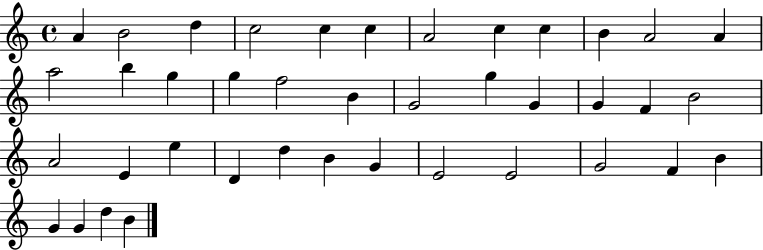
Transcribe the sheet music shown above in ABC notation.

X:1
T:
M:C
L:1/8
K:C
A2 B4 d2 | c4 c2 c2 | A4 c2 c2 | B2 A4 A2 |
a4 b2 g2 | g2 f4 B2 | G4 g2 G2 | G2 F2 B4 |
A4 E2 e2 | D2 d2 B2 G2 | E4 E4 | G4 F2 B2 |
G2 G2 d2 B2 |]